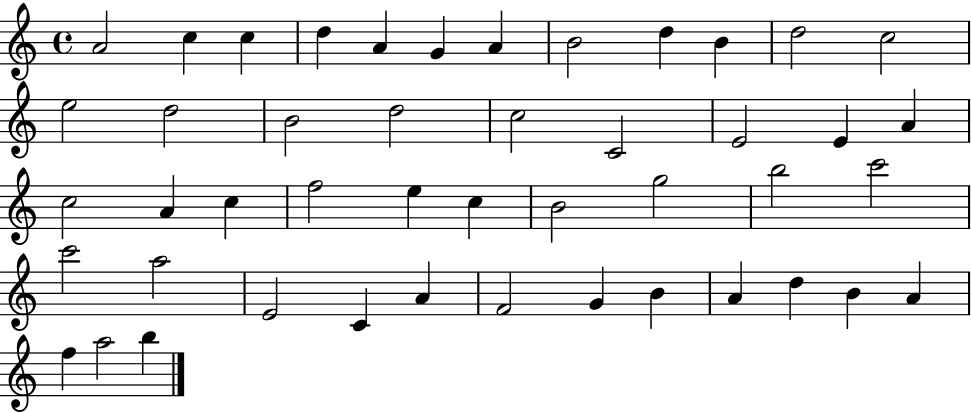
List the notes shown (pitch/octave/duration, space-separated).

A4/h C5/q C5/q D5/q A4/q G4/q A4/q B4/h D5/q B4/q D5/h C5/h E5/h D5/h B4/h D5/h C5/h C4/h E4/h E4/q A4/q C5/h A4/q C5/q F5/h E5/q C5/q B4/h G5/h B5/h C6/h C6/h A5/h E4/h C4/q A4/q F4/h G4/q B4/q A4/q D5/q B4/q A4/q F5/q A5/h B5/q